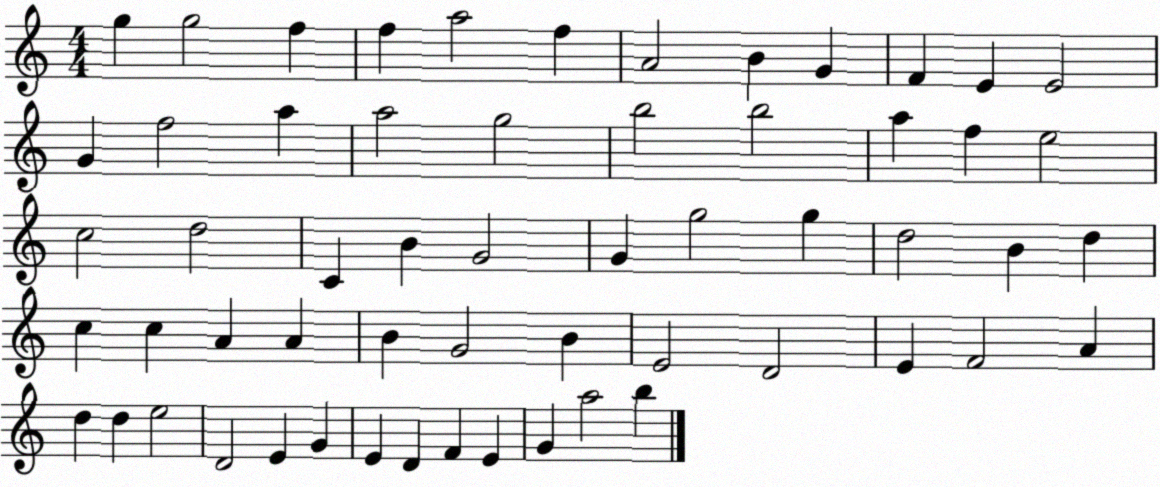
X:1
T:
M:4/4
L:1/8
K:C
g2 g4 f2 | f2 a4 f2 | A4 B2 G2 | F2 E2 E4 |
G2 f4 a2 | a4 g4 | b4 b4 | a2 f2 e4 |
c4 d4 | C2 B2 G4 | G2 g4 g2 | d4 B2 d2 |
c2 c2 A2 A2 | B2 G4 B2 | E4 D4 | E2 F4 A2 |
d2 d2 e4 | D4 E2 G2 | E2 D2 F2 E2 | G2 a4 b2 |]